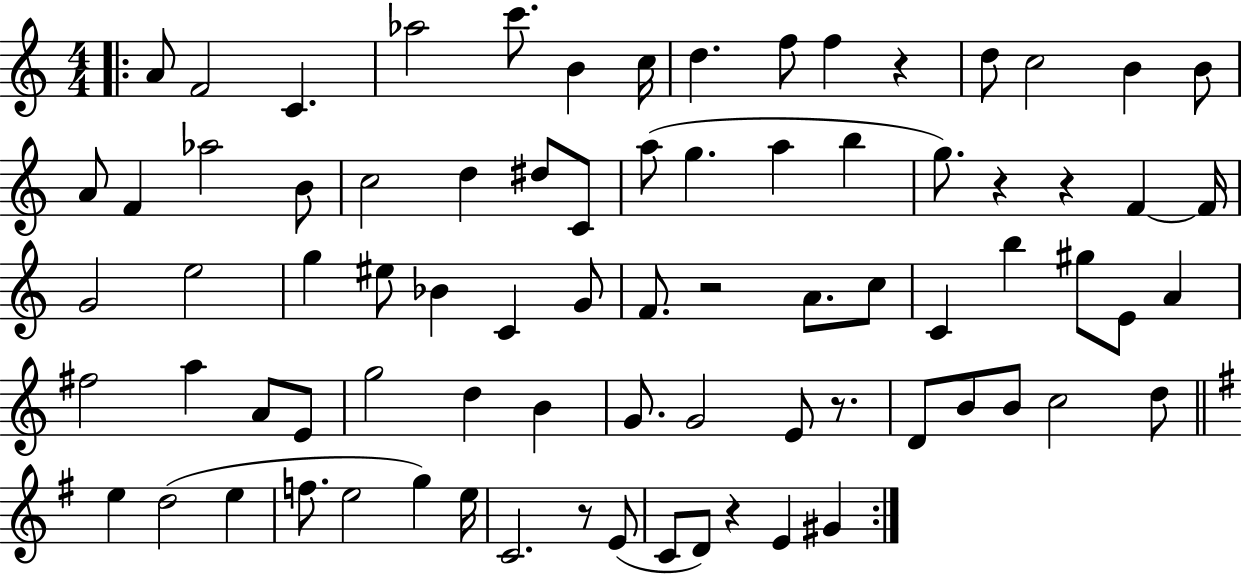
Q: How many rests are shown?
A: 7